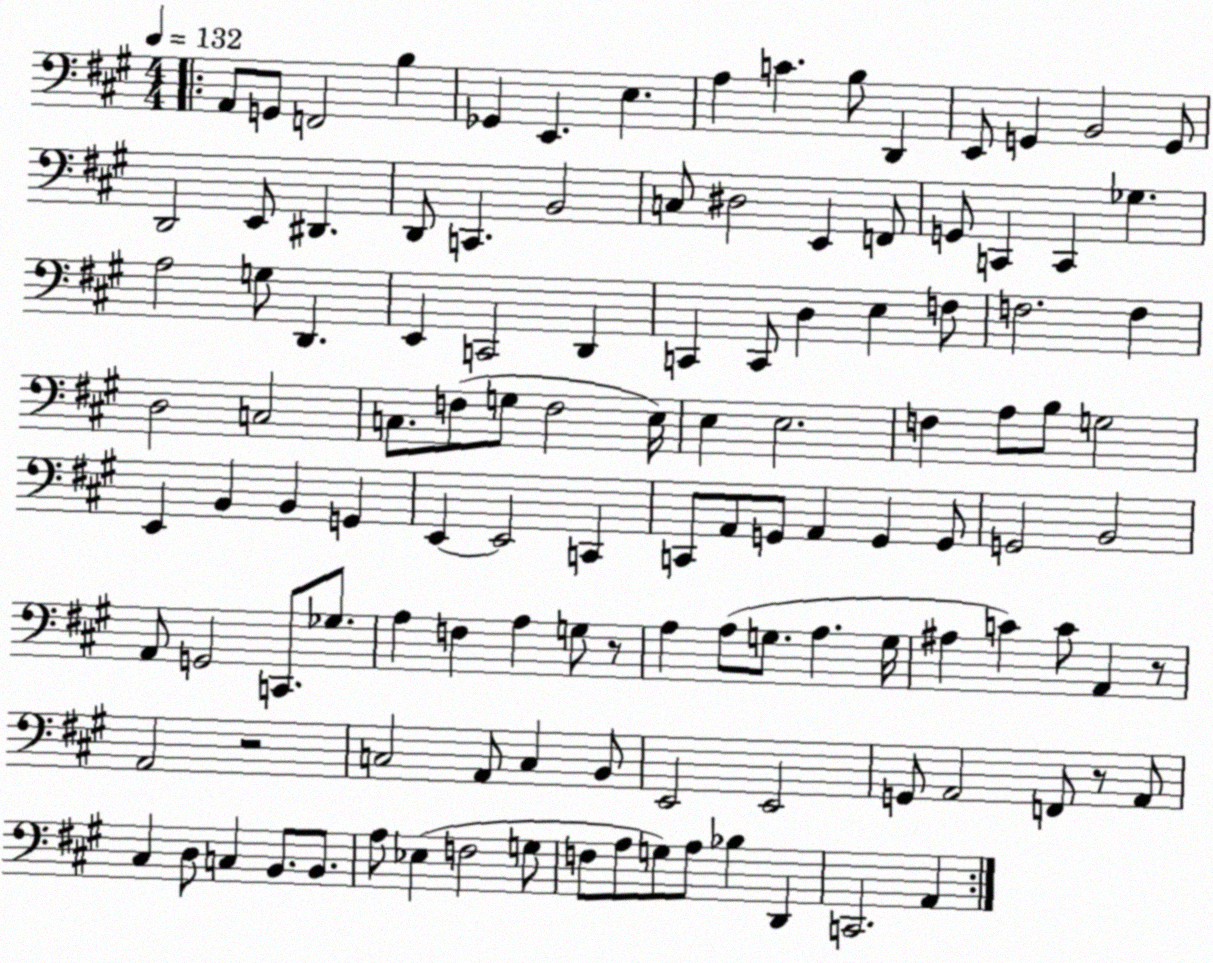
X:1
T:
M:4/4
L:1/8
Q:1/4=132
K:A clef=bass
|: A,, =G,, =F,,4 B,2 | _G,,2 E,,3 E,3 | A,2 =C3 B, D,,2 | E,, =G,,2 B,,4 =G,, |
D,,4 E,, ^D,,3 | D,, =C,,3 B,,4 | =C, ^D,4 E,,2 =F,, | =G,, =C,,2 =C,,2 _G,3 |
A,4 =G, D,,3 | E,,2 =C,,4 D,,2 | =C,,2 =C,, D,2 E,2 =F, | =F,6 =F,2 |
D,4 =C,4 | =C,3/2 (=F, =G, =F,4 E,/2) | E,2 E,6 | =F,2 A, B, =G,4 |
E,,2 B,,2 B,,2 =G,,2 | E,,2- E,,4 =C,,2 | =C,, A,, =G,, A,,2 =G,,2 =G,, | =G,,4 B,,4 |
A,, =G,,4 =C,,3/2 _G,3/2 | A,2 =F,2 A,2 =G, z | A,2 (A, =G,3/2 A,3 =G,/2 | ^A,2 =C2) =C =A,,2 z |
A,,4 z4 | =C,4 A,, =C,2 B,, | E,,4 E,,4 | =G,, A,,4 =F,, z A,, |
C,2 D, =C,2 B,,3/2 B,,3/2 | A, (_E,2 =F,4 =G, | =F, A, =G,) A, _B,2 D,,2 | =C,,6 A,,2 :|